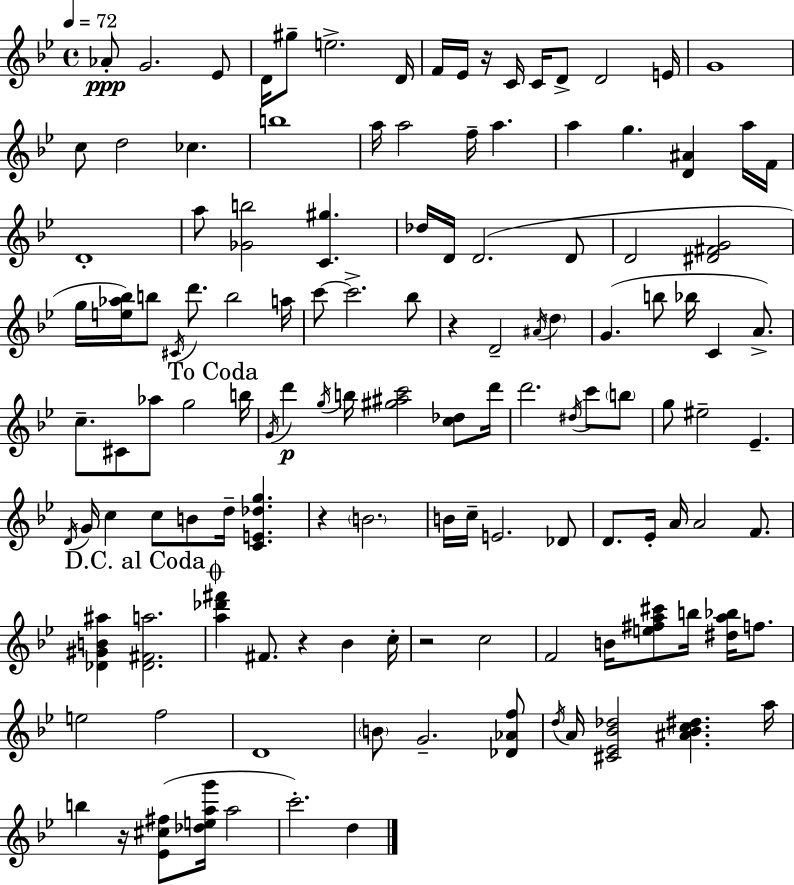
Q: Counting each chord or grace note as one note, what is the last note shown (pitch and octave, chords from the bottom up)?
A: D5